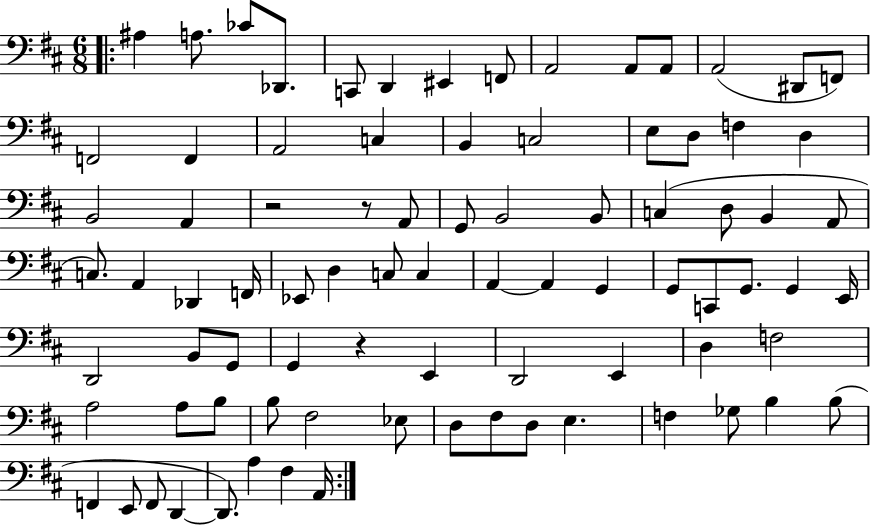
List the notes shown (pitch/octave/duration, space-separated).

A#3/q A3/e. Cb4/e Db2/e. C2/e D2/q E#2/q F2/e A2/h A2/e A2/e A2/h D#2/e F2/e F2/h F2/q A2/h C3/q B2/q C3/h E3/e D3/e F3/q D3/q B2/h A2/q R/h R/e A2/e G2/e B2/h B2/e C3/q D3/e B2/q A2/e C3/e. A2/q Db2/q F2/s Eb2/e D3/q C3/e C3/q A2/q A2/q G2/q G2/e C2/e G2/e. G2/q E2/s D2/h B2/e G2/e G2/q R/q E2/q D2/h E2/q D3/q F3/h A3/h A3/e B3/e B3/e F#3/h Eb3/e D3/e F#3/e D3/e E3/q. F3/q Gb3/e B3/q B3/e F2/q E2/e F2/e D2/q D2/e. A3/q F#3/q A2/s